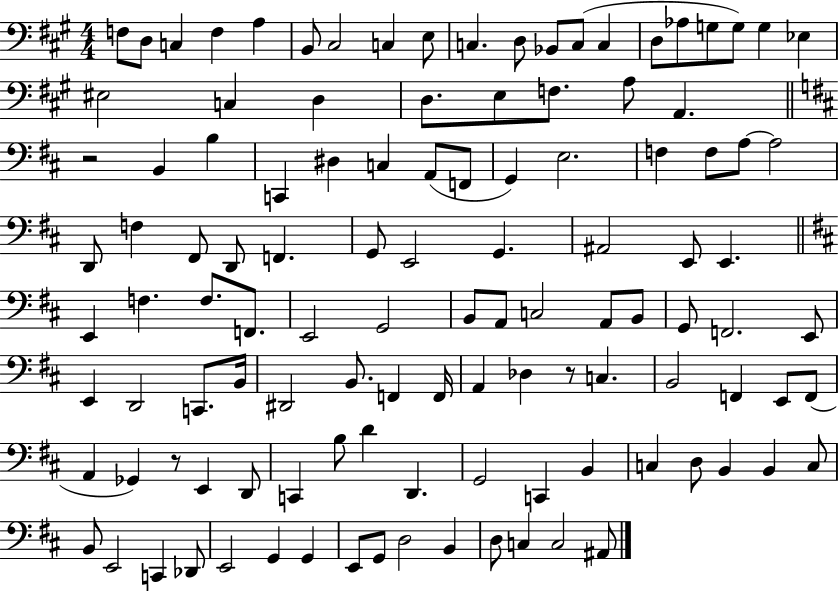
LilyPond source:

{
  \clef bass
  \numericTimeSignature
  \time 4/4
  \key a \major
  f8 d8 c4 f4 a4 | b,8 cis2 c4 e8 | c4. d8 bes,8 c8( c4 | d8 aes8 g8 g8) g4 ees4 | \break eis2 c4 d4 | d8. e8 f8. a8 a,4. | \bar "||" \break \key b \minor r2 b,4 b4 | c,4 dis4 c4 a,8( f,8 | g,4) e2. | f4 f8 a8~ a2 | \break d,8 f4 fis,8 d,8 f,4. | g,8 e,2 g,4. | ais,2 e,8 e,4. | \bar "||" \break \key b \minor e,4 f4. f8. f,8. | e,2 g,2 | b,8 a,8 c2 a,8 b,8 | g,8 f,2. e,8 | \break e,4 d,2 c,8. b,16 | dis,2 b,8. f,4 f,16 | a,4 des4 r8 c4. | b,2 f,4 e,8 f,8( | \break a,4 ges,4) r8 e,4 d,8 | c,4 b8 d'4 d,4. | g,2 c,4 b,4 | c4 d8 b,4 b,4 c8 | \break b,8 e,2 c,4 des,8 | e,2 g,4 g,4 | e,8 g,8 d2 b,4 | d8 c4 c2 ais,8 | \break \bar "|."
}